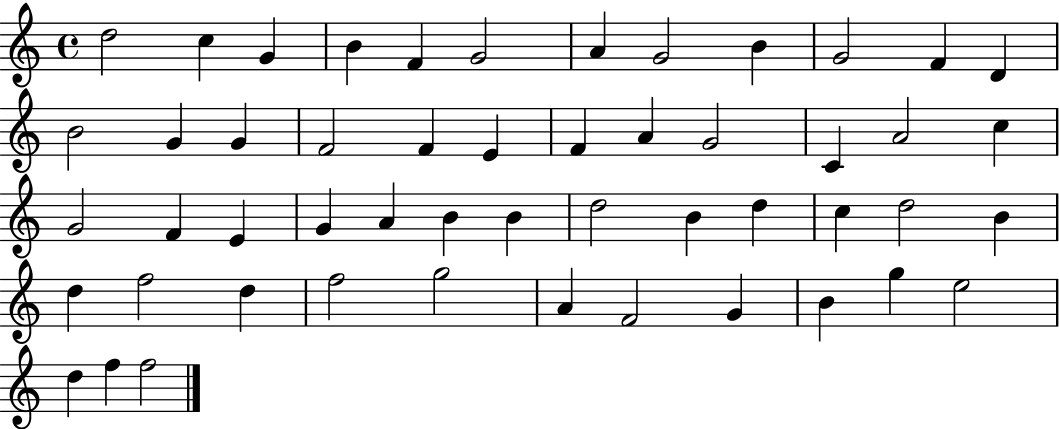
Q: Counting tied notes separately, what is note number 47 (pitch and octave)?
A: G5